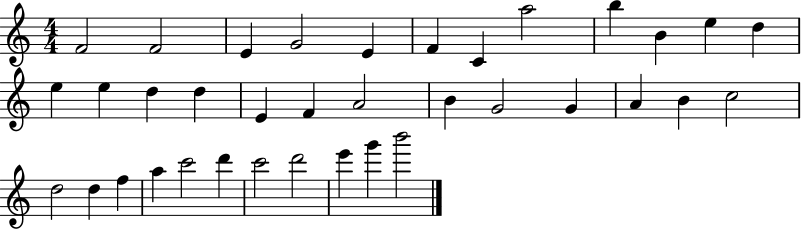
{
  \clef treble
  \numericTimeSignature
  \time 4/4
  \key c \major
  f'2 f'2 | e'4 g'2 e'4 | f'4 c'4 a''2 | b''4 b'4 e''4 d''4 | \break e''4 e''4 d''4 d''4 | e'4 f'4 a'2 | b'4 g'2 g'4 | a'4 b'4 c''2 | \break d''2 d''4 f''4 | a''4 c'''2 d'''4 | c'''2 d'''2 | e'''4 g'''4 b'''2 | \break \bar "|."
}